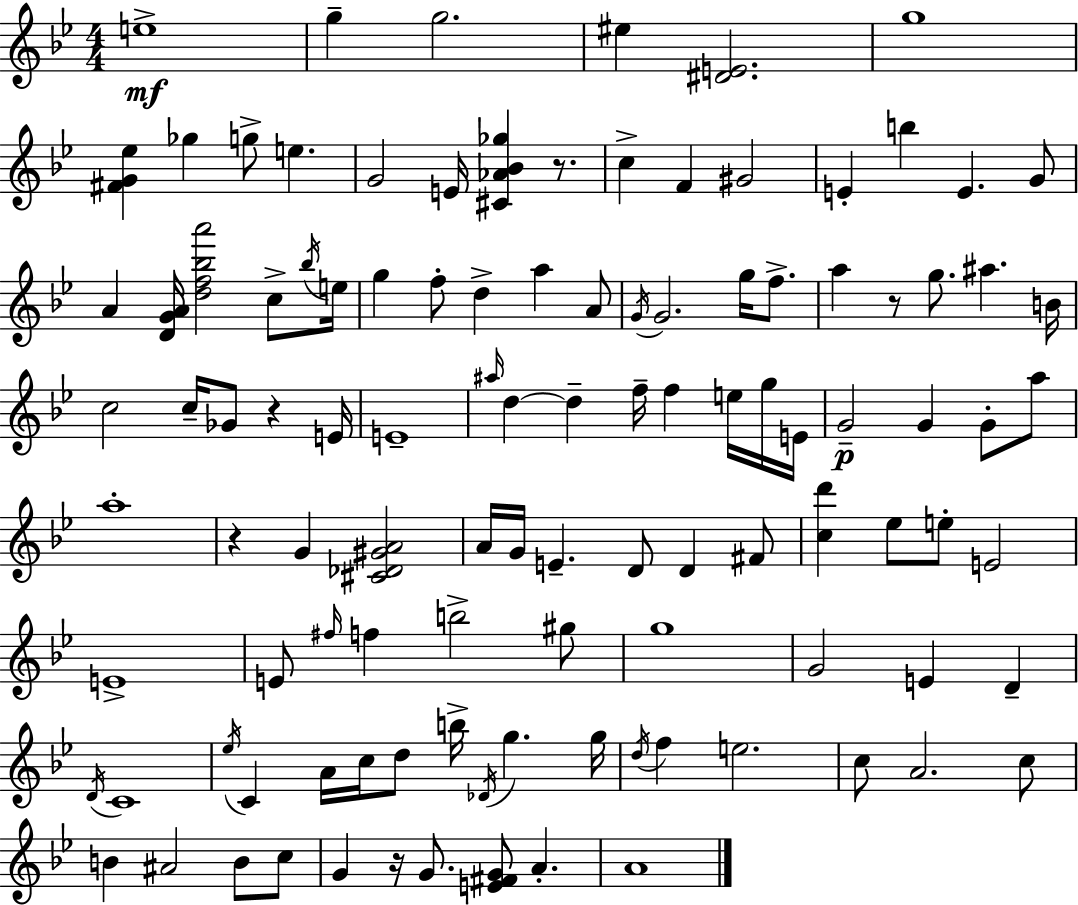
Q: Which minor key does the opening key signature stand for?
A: G minor